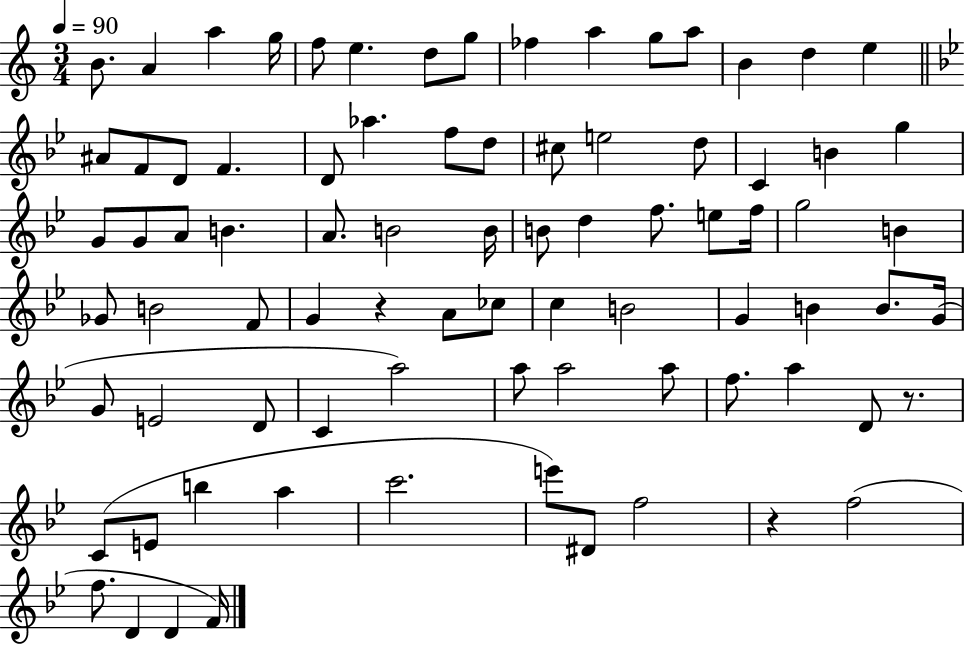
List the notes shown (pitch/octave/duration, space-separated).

B4/e. A4/q A5/q G5/s F5/e E5/q. D5/e G5/e Fb5/q A5/q G5/e A5/e B4/q D5/q E5/q A#4/e F4/e D4/e F4/q. D4/e Ab5/q. F5/e D5/e C#5/e E5/h D5/e C4/q B4/q G5/q G4/e G4/e A4/e B4/q. A4/e. B4/h B4/s B4/e D5/q F5/e. E5/e F5/s G5/h B4/q Gb4/e B4/h F4/e G4/q R/q A4/e Cb5/e C5/q B4/h G4/q B4/q B4/e. G4/s G4/e E4/h D4/e C4/q A5/h A5/e A5/h A5/e F5/e. A5/q D4/e R/e. C4/e E4/e B5/q A5/q C6/h. E6/e D#4/e F5/h R/q F5/h F5/e. D4/q D4/q F4/s